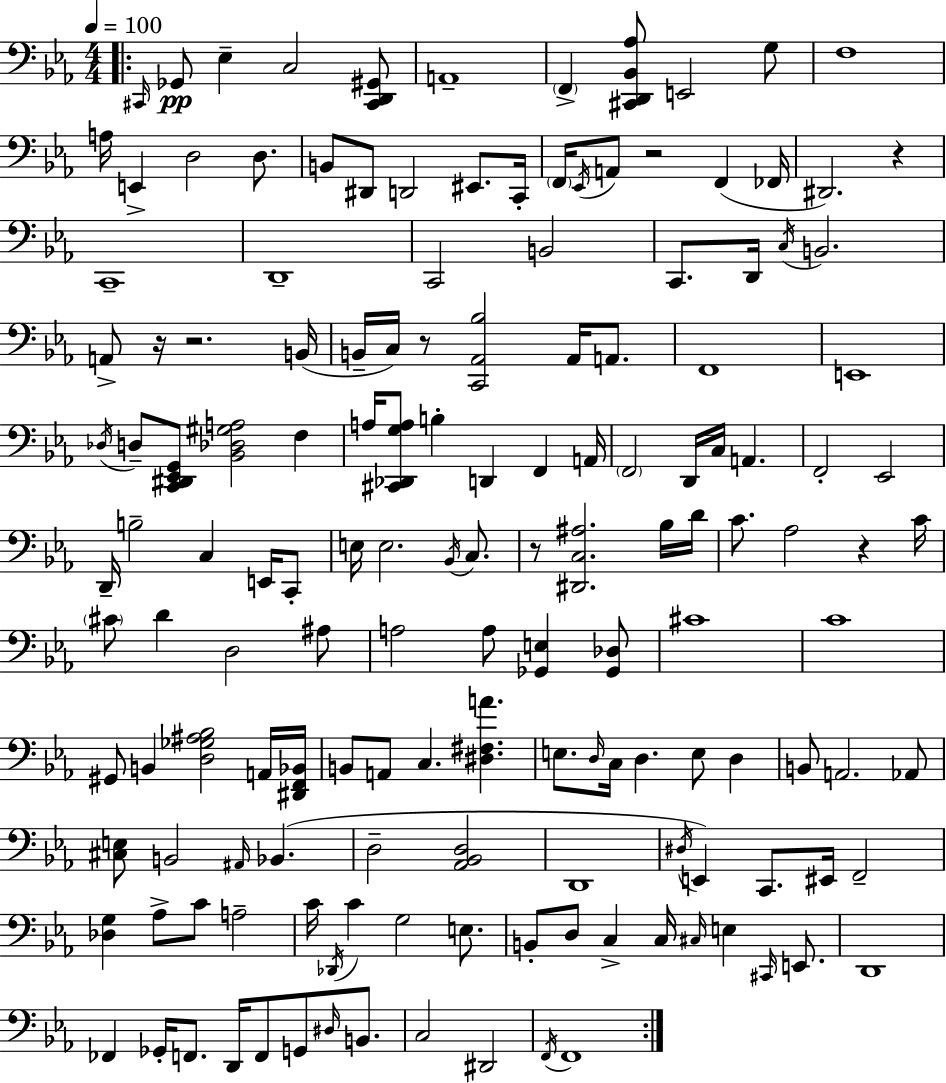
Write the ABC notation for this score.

X:1
T:
M:4/4
L:1/8
Q:1/4=100
K:Eb clef=bass
|: {^C,,/2} !pp!_G,, !tenuto!E,2 =C,4 [^C,,D,,^G,,] | !tenuto!=A,,8 | !accent!F,,2 [^C,,D,,B,,A,] =E,,4 G, | F,8 |
=A,/2 !accent!=E,,2 D,4 D,3/2 | =B,, ^D,, =D,,4 ^E,,3/2 .C,,/2 | F,,/2 {/E,,/2} =A,, z4 (F,,2 _F,,/2 | ^D,,6) z2 |
!tenuto!C,,8 | !tenuto!D,,8 | C,,4 =B,,4 | C,,3/2 D,,/2 {/C,/2} =B,,6 |
!accent!=A,, z/2 z6 (=B,,/2 | !tenuto!=B,,/2 C,/2) z [C,,A,,_B,]4 A,,/2 =A,,3/2 | F,,8 | =E,,8 |
{/_D,/2} !tenuto!=D, [C,,^D,,E,,G,,] [B,,_D,^G,=A,]4 F,2 | =A,/2 [^C,,_D,,G,=A,] .=B,2 =D,,2 F,,2 =A,,/2 | F,,4 D,,/2 C,/2 =A,,3 | .F,,4 E,,4 |
!tenuto!D,,/2 !tenuto!=B,4 C,2 =E,,/2 .C,, | =E,/2 =E,6 {/B,,/2} C,3/2 | z [^D,,C,^A,]6 B,/2 =D/2 | C3/2 A,4 z2 C/2 |
^C D2 D,4 ^A, | =A,4 =A, [_G,,=E,]2 [_G,,_D,] | ^C8 | C8 |
^G,, =B,,2 [D,_G,^A,_B,]4 =A,,/2 [^D,,F,,_B,,]/2 | =B,, =A,, C,3 [^D,^F,=A]3 | =E,3/2 {D,/2} C,/2 D,3 =E, D,2 | =B,, =A,,6 _A,, |
[^C,=E,] =B,,4 {^A,,/2} (_B,,3 | !tenuto!D,4 [A,,B,,D,]4 | D,,8 | {/^D,/2} =E,,2) C,,3/2 ^E,,/2 !tenuto!F,,4 |
[_D,G,]2 !accent!A, C !tenuto!=A,4 | C/2 {/_D,,/2} C2 G,4 =E,3/2 | .=B,, D, !accent!C,2 C,/2 {^C,/2} =E,2 {^C,,/2} =E,,3/2 | D,,8 |
_F,,2 ._G,,/2 =F,,3/2 D,,/2 =F,, =G,, {^D,/2} =B,,3/2 | C,4 ^D,,4 | {/F,,/2} F,,8 :|